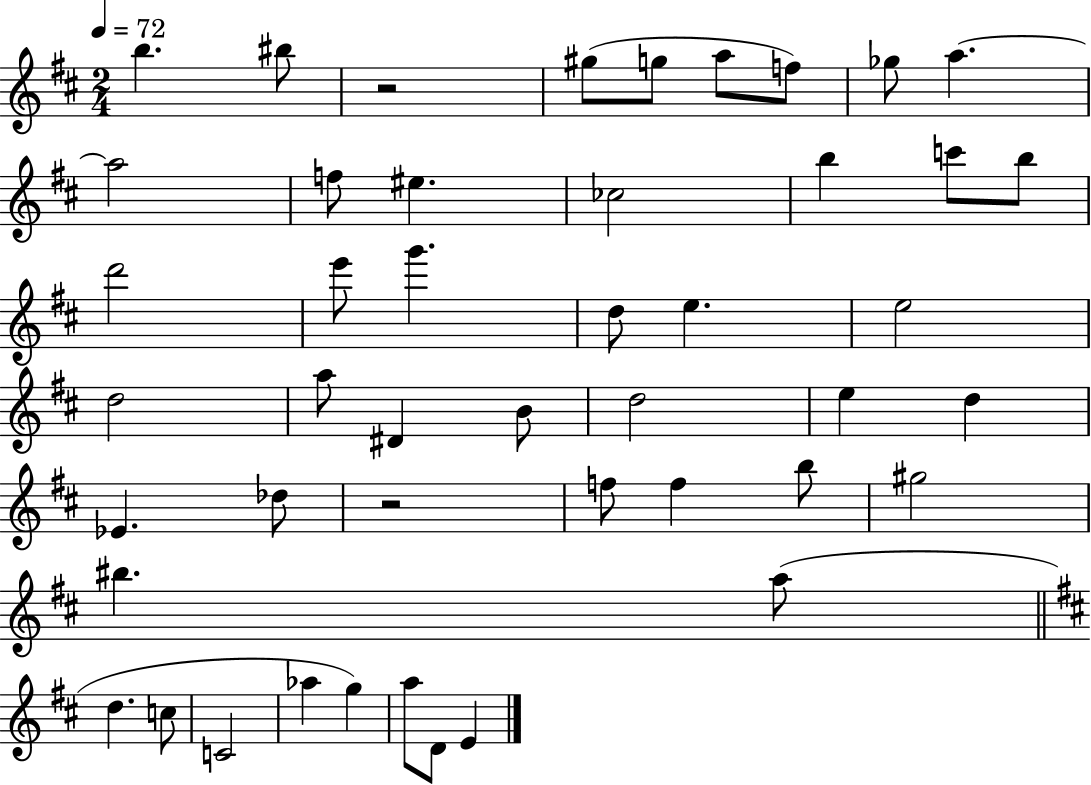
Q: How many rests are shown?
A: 2